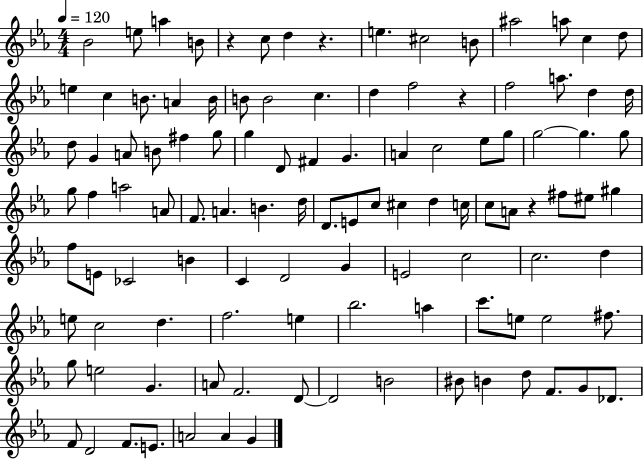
{
  \clef treble
  \numericTimeSignature
  \time 4/4
  \key ees \major
  \tempo 4 = 120
  bes'2 e''8 a''4 b'8 | r4 c''8 d''4 r4. | e''4. cis''2 b'8 | ais''2 a''8 c''4 d''8 | \break e''4 c''4 b'8. a'4 b'16 | b'8 b'2 c''4. | d''4 f''2 r4 | f''2 a''8. d''4 d''16 | \break d''8 g'4 a'8 b'8 fis''4 g''8 | g''4 d'8 fis'4 g'4. | a'4 c''2 ees''8 g''8 | g''2~ g''4. g''8 | \break g''8 f''4 a''2 a'8 | f'8. a'4. b'4. d''16 | d'8. e'8 c''8 cis''4 d''4 c''16 | c''8 a'8 r4 fis''8 eis''8 gis''4 | \break f''8 e'8 ces'2 b'4 | c'4 d'2 g'4 | e'2 c''2 | c''2. d''4 | \break e''8 c''2 d''4. | f''2. e''4 | bes''2. a''4 | c'''8. e''8 e''2 fis''8. | \break g''8 e''2 g'4. | a'8 f'2. d'8~ | d'2 b'2 | bis'8 b'4 d''8 f'8. g'8 des'8. | \break f'8 d'2 f'8. e'8. | a'2 a'4 g'4 | \bar "|."
}